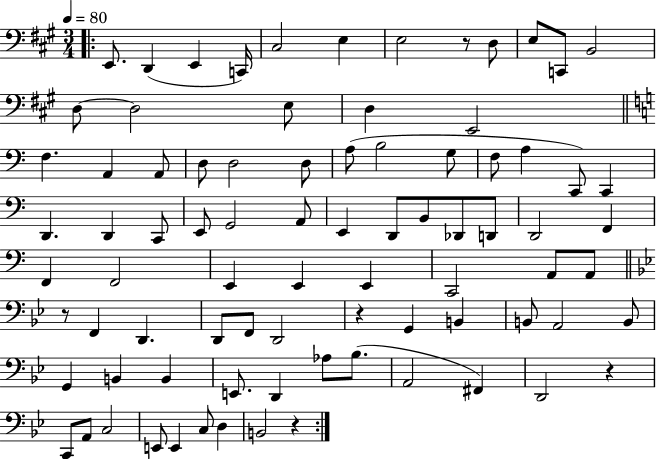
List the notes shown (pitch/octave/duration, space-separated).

E2/e. D2/q E2/q C2/s C#3/h E3/q E3/h R/e D3/e E3/e C2/e B2/h D3/e D3/h E3/e D3/q E2/h F3/q. A2/q A2/e D3/e D3/h D3/e A3/e B3/h G3/e F3/e A3/q C2/e C2/q D2/q. D2/q C2/e E2/e G2/h A2/e E2/q D2/e B2/e Db2/e D2/e D2/h F2/q F2/q F2/h E2/q E2/q E2/q C2/h A2/e A2/e R/e F2/q D2/q. D2/e F2/e D2/h R/q G2/q B2/q B2/e A2/h B2/e G2/q B2/q B2/q E2/e. D2/q Ab3/e Bb3/e. A2/h F#2/q D2/h R/q C2/e A2/e C3/h E2/e E2/q C3/e D3/q B2/h R/q